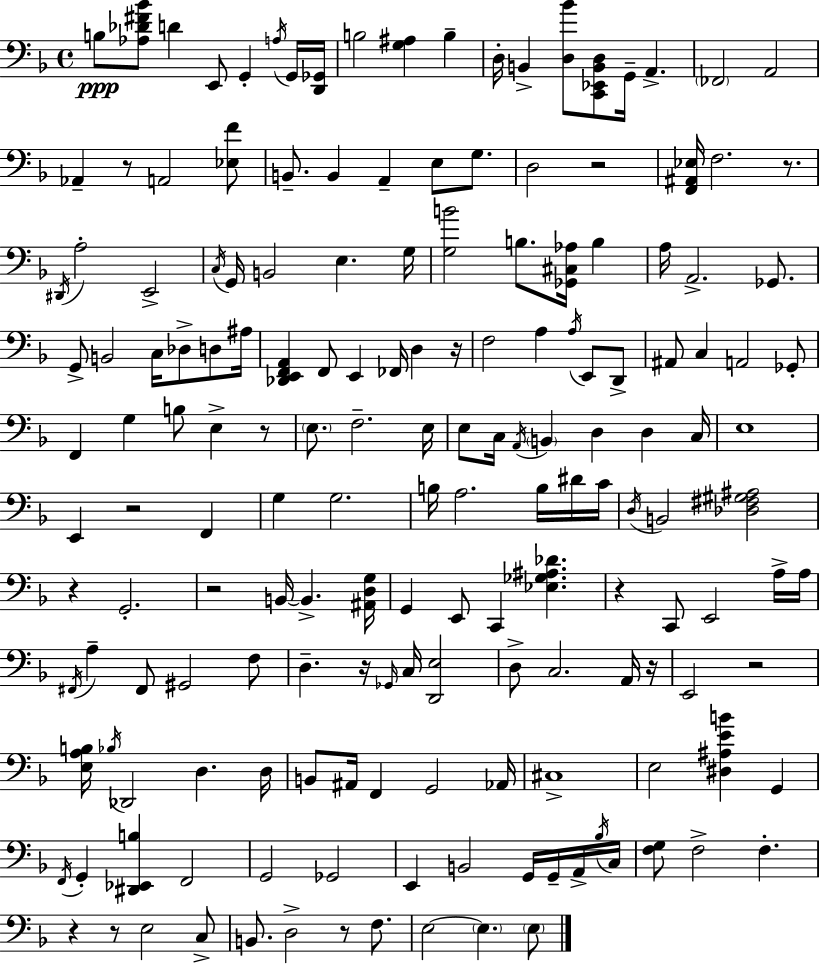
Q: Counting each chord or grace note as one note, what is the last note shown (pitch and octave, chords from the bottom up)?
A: E3